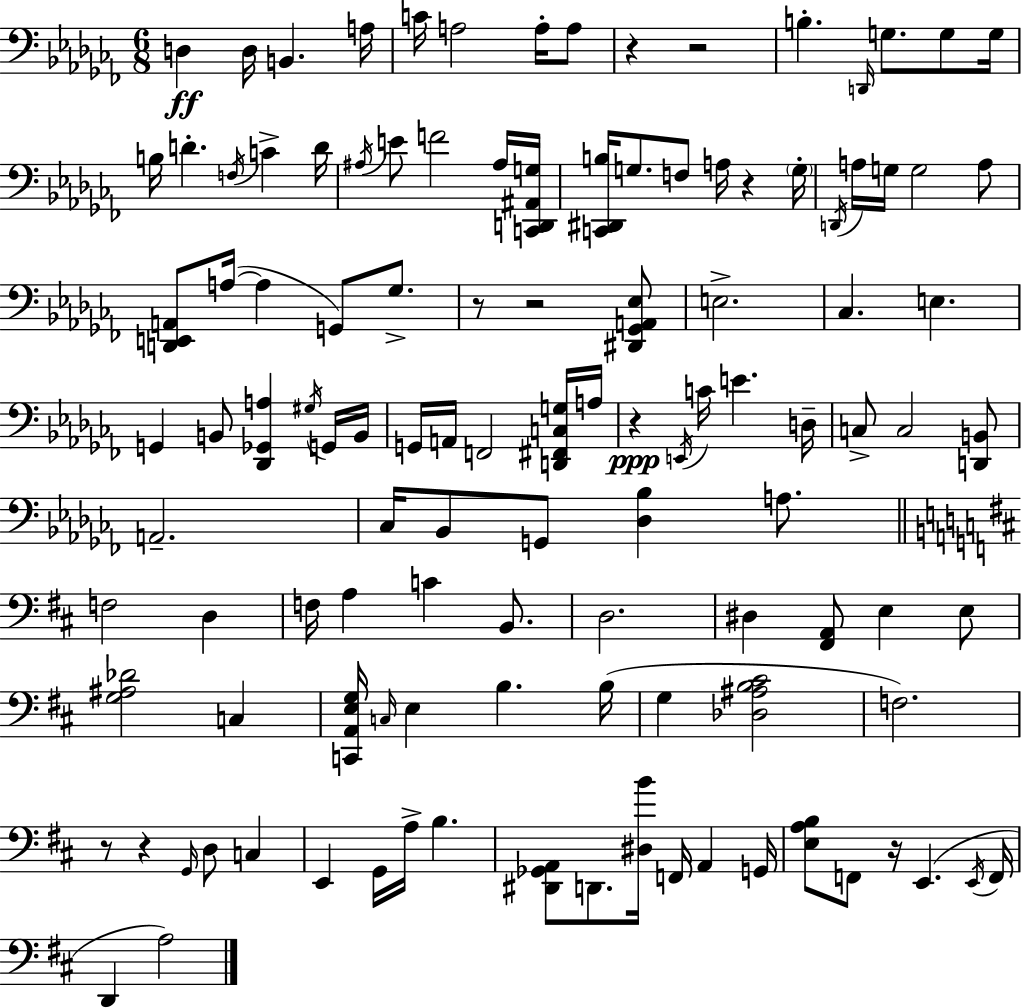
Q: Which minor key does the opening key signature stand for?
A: Ab minor